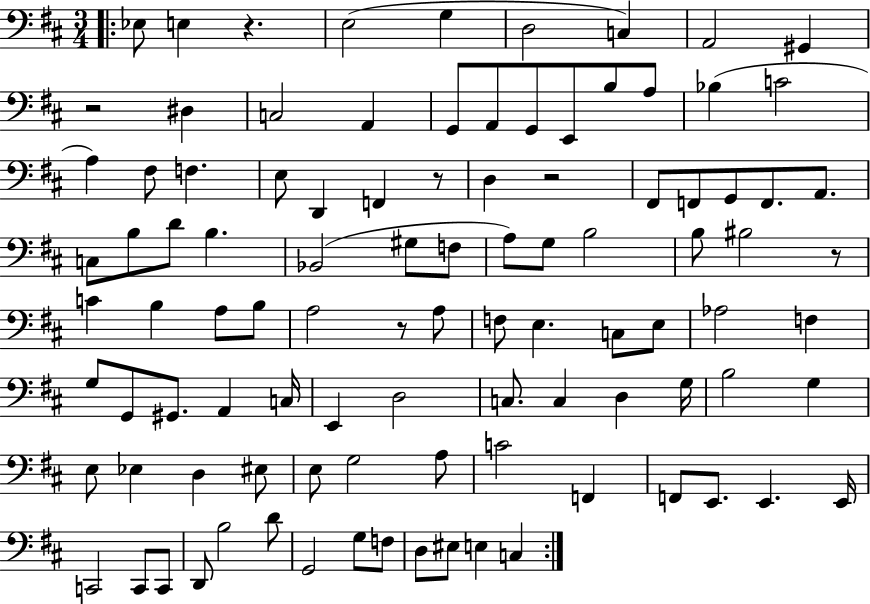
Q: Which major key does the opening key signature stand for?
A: D major